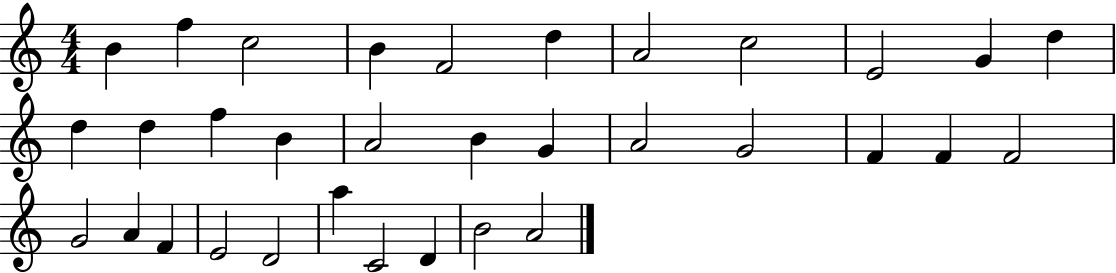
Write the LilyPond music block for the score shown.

{
  \clef treble
  \numericTimeSignature
  \time 4/4
  \key c \major
  b'4 f''4 c''2 | b'4 f'2 d''4 | a'2 c''2 | e'2 g'4 d''4 | \break d''4 d''4 f''4 b'4 | a'2 b'4 g'4 | a'2 g'2 | f'4 f'4 f'2 | \break g'2 a'4 f'4 | e'2 d'2 | a''4 c'2 d'4 | b'2 a'2 | \break \bar "|."
}